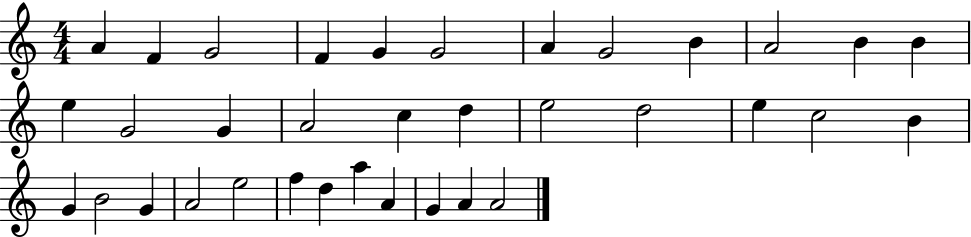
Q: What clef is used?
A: treble